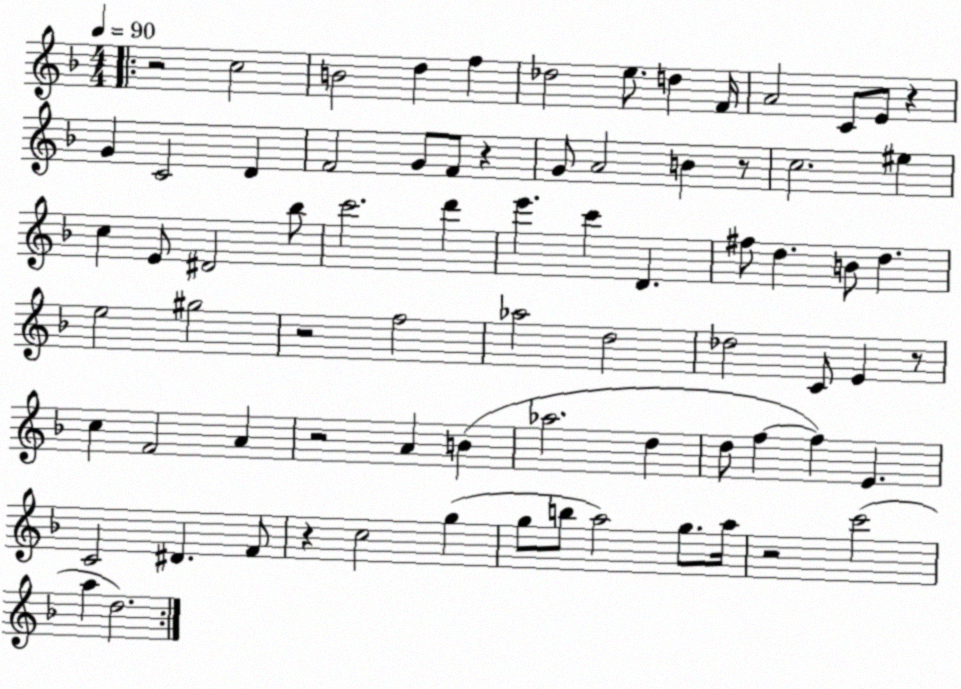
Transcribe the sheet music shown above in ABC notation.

X:1
T:
M:4/4
L:1/8
Q:1/4=90
K:F
|: z4 c4 | =B4 d2 f2 | _d4 e3/2 =d2 F/2 | A4 C E z2 |
G2 C4 D2 | F4 G F z2 | G A4 =B2 z | c6 ^e2 |
c2 E ^D4 b | c'6 d'2 | e'3 c'2 D3 | ^f d3 =B d3 |
e4 ^g4 | z4 f4 | _a4 d4 | _d4 C E2 z |
c2 F4 A2 | z4 A2 (=B2 | _a6 d2 | d f2- f2) E3 |
C4 ^D3 F | z2 c4 (g2 | g =b a4) g3/2 a/2 | z4 (c'4 |
a2 d6) :|